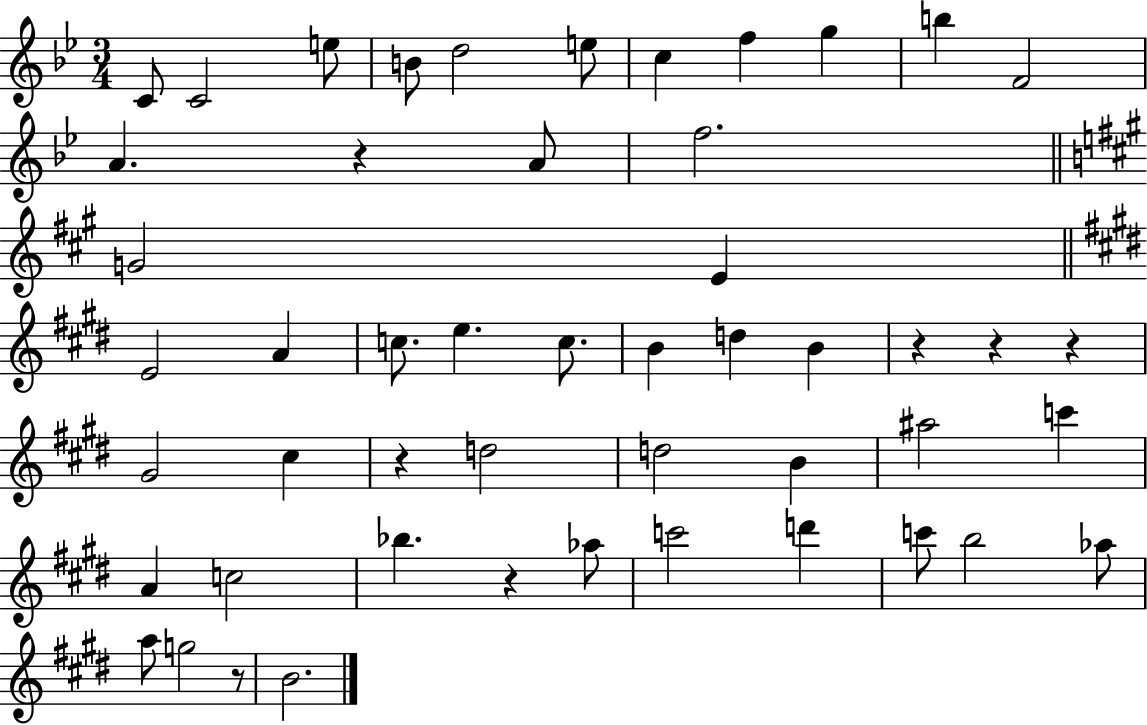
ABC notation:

X:1
T:
M:3/4
L:1/8
K:Bb
C C4 =e | =B d4 =e | c2 f2 g2 | =b2 F4 |
A3 z2 A | f6 ||
K:A
=G4 E2 ||
K:E
E4 A2 | =c3/2 e3 =c3/2 | B2 =d2 B2 | z2 z2 z2 |
G4 c2 | z2 =d4 | =d4 B2 | ^a4 =c'2 |
A2 =c4 | _b3 z2 _a | =c'4 =d'2 | =c' b4 _a |
a =g4 z | B6 |]